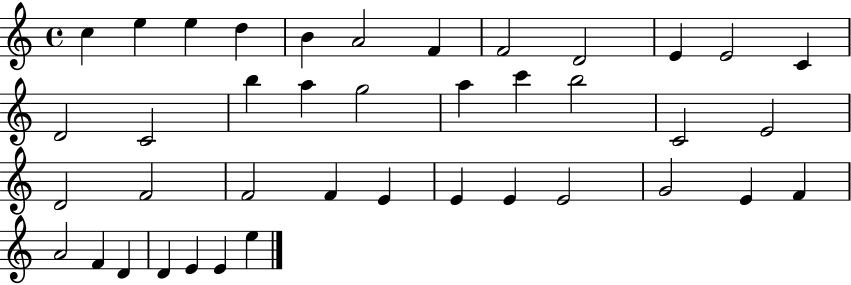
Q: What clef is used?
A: treble